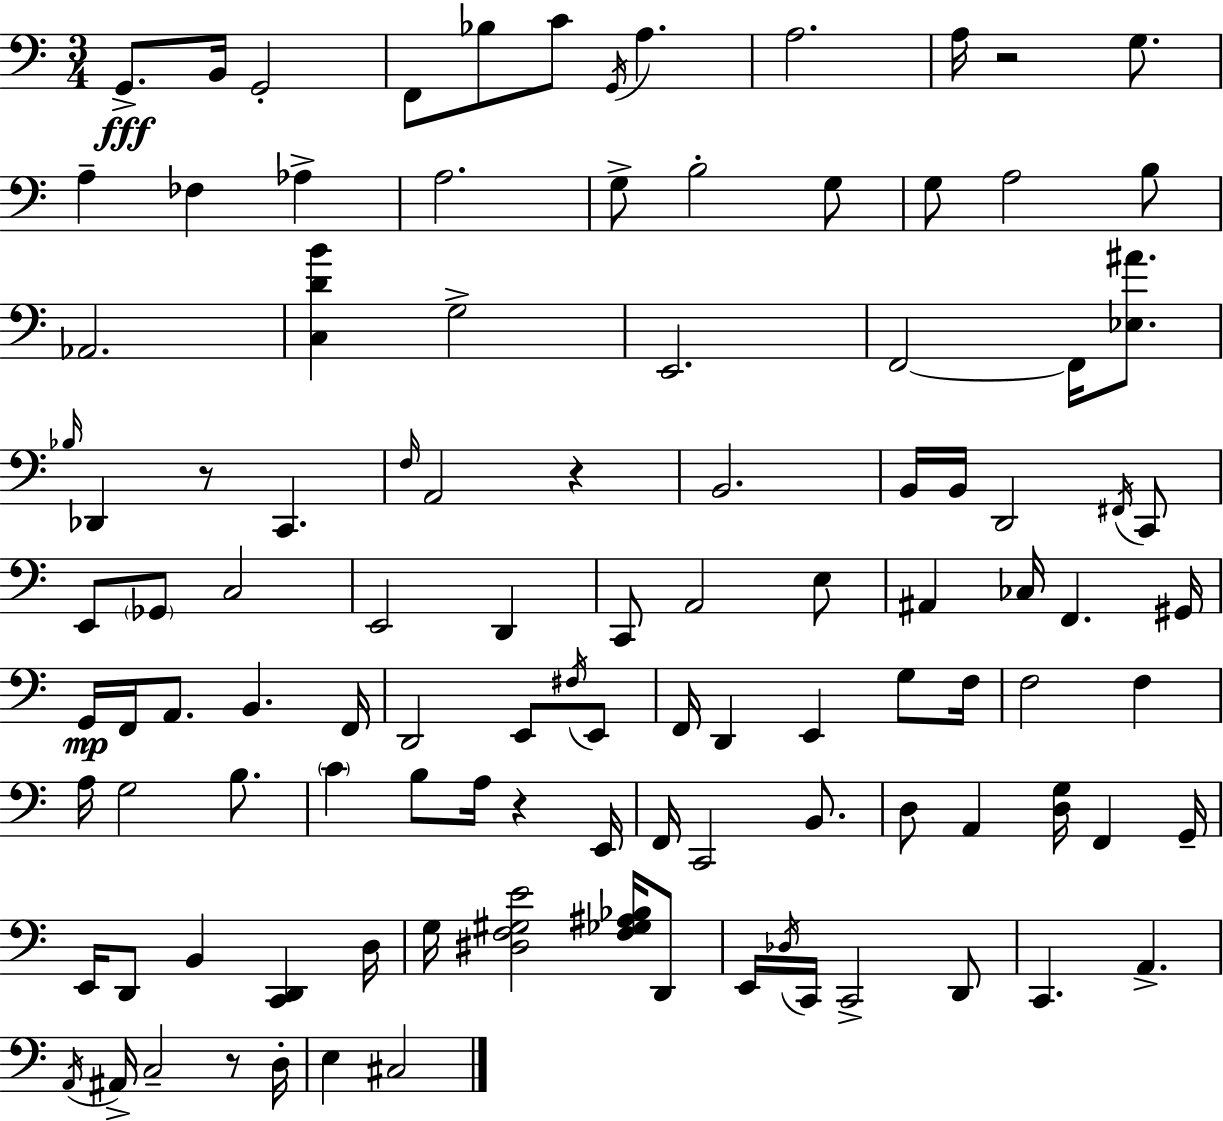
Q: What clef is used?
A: bass